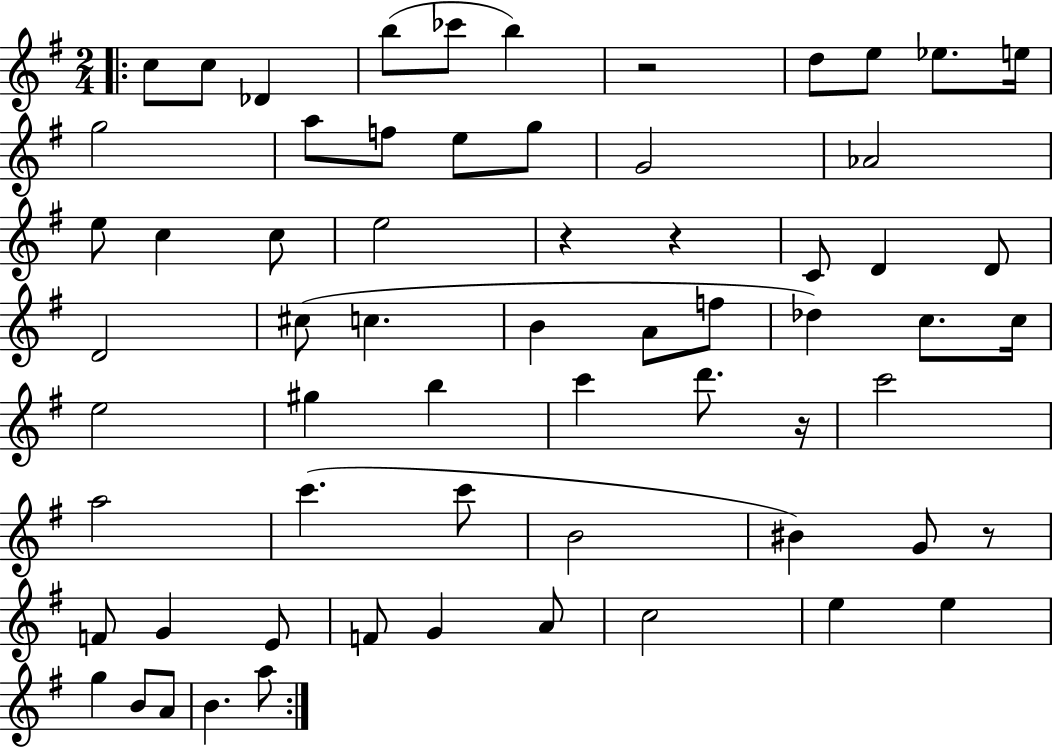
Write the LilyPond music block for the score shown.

{
  \clef treble
  \numericTimeSignature
  \time 2/4
  \key g \major
  \repeat volta 2 { \bar ".|:" c''8 c''8 des'4 | b''8( ces'''8 b''4) | r2 | d''8 e''8 ees''8. e''16 | \break g''2 | a''8 f''8 e''8 g''8 | g'2 | aes'2 | \break e''8 c''4 c''8 | e''2 | r4 r4 | c'8 d'4 d'8 | \break d'2 | cis''8( c''4. | b'4 a'8 f''8 | des''4) c''8. c''16 | \break e''2 | gis''4 b''4 | c'''4 d'''8. r16 | c'''2 | \break a''2 | c'''4.( c'''8 | b'2 | bis'4) g'8 r8 | \break f'8 g'4 e'8 | f'8 g'4 a'8 | c''2 | e''4 e''4 | \break g''4 b'8 a'8 | b'4. a''8 | }
}